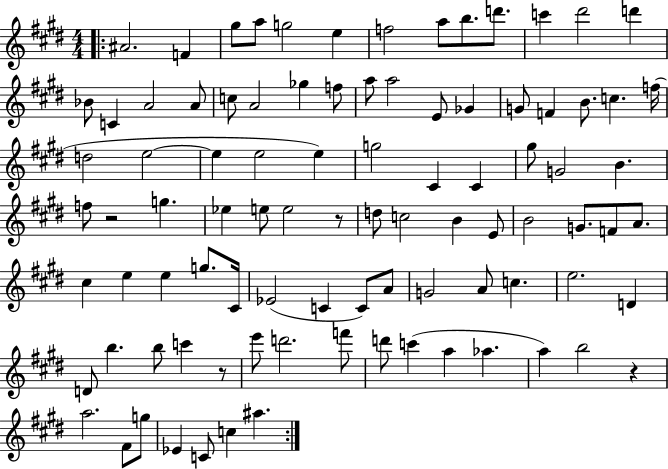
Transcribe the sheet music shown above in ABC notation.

X:1
T:
M:4/4
L:1/8
K:E
|: ^A6 =F2 | g a =g4 e2 | =f4 a b3/2 =d'3/2 | =c'2 d'4 =d'2 |
_B =C2 A4 A | =c A4 _g2 =f | a a4 E _G2 | =G =F2 B3/2 =c3 (=f/2 |
=d4 e4- | e2 e4 e2) | =g4 C2 C2 | g =G4 B3 |
=f z4 =g3 | _e2 =e =e4 z | =d =c4 B2 E | B4 =G3/2 =F A3/2 |
c2 e2 e2 =g3/2 C/2 | (_E4 =C2 =C) A | =G4 A =c3 | e6 =D2 |
=D b3 b =c'2 z | e' =d'6 =f' | =d' (=c'2 a2 _a3 | a2) b4 z2 |
a6 F =g | _E2 =C =c2 ^a3 :|